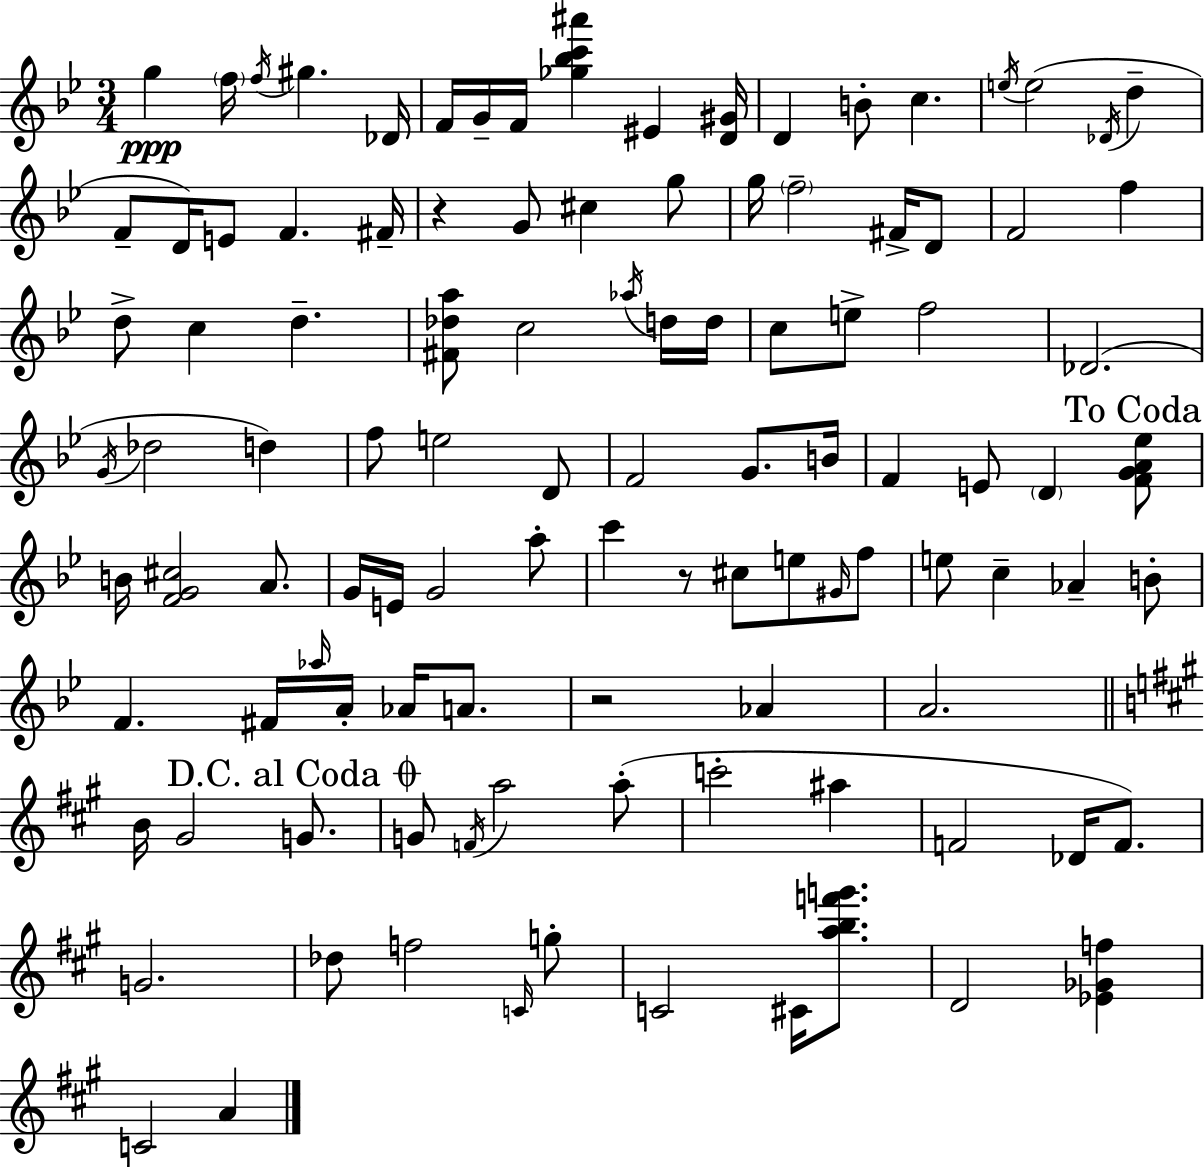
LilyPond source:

{
  \clef treble
  \numericTimeSignature
  \time 3/4
  \key g \minor
  g''4\ppp \parenthesize f''16 \acciaccatura { f''16 } gis''4. des'16 | f'16 g'16-- f'16 <ges'' bes'' c''' ais'''>4 eis'4 <d' gis'>16 | d'4 b'8-. c''4. | \acciaccatura { e''16 } e''2( \acciaccatura { des'16 } d''4-- | \break f'8-- d'16) e'8 f'4. fis'16-- | r4 g'8 cis''4 g''8 | g''16 \parenthesize f''2-- fis'16-> d'8 | f'2 f''4 | \break d''8-> c''4 d''4.-- | <fis' des'' a''>8 c''2 \acciaccatura { aes''16 } d''16 d''16 | c''8 e''8-> f''2 | des'2.( | \break \acciaccatura { g'16 } des''2 d''4) | f''8 e''2 d'8 | f'2 g'8. b'16 | f'4 e'8 \parenthesize d'4 <f' g' a' ees''>8 | \break \once \override Score.RehearsalMark.break-visibility = #begin-of-line-invisible \once \override Score.RehearsalMark.self-alignment-X = #RIGHT \mark "To Coda" b'16 <f' g' cis''>2 a'8. | g'16 e'16 g'2 a''8-. | c'''4 r8 cis''8 e''8 \grace { gis'16 } f''8 | e''8 c''4-- aes'4-- b'8-. | \break f'4. fis'16 \grace { aes''16 } a'16-. aes'16 a'8. | r2 aes'4 | a'2. | \bar "||" \break \key a \major b'16 gis'2 g'8. | \once \override Score.RehearsalMark.break-visibility = #begin-of-line-invisible \once \override Score.RehearsalMark.self-alignment-X = #RIGHT \mark "D.C. al Coda" <>^\markup { \musicglyph "scripts.coda" } g'8 \acciaccatura { f'16 } a''2 a''8-.( | c'''2-. ais''4 | f'2 des'16 f'8.) | \break g'2. | des''8 f''2 \grace { c'16 } g''8-. | c'2 cis'16 <a'' b'' f''' g'''>8. | d'2 <ees' ges' f''>4 | \break c'2 a'4 | \bar "|."
}